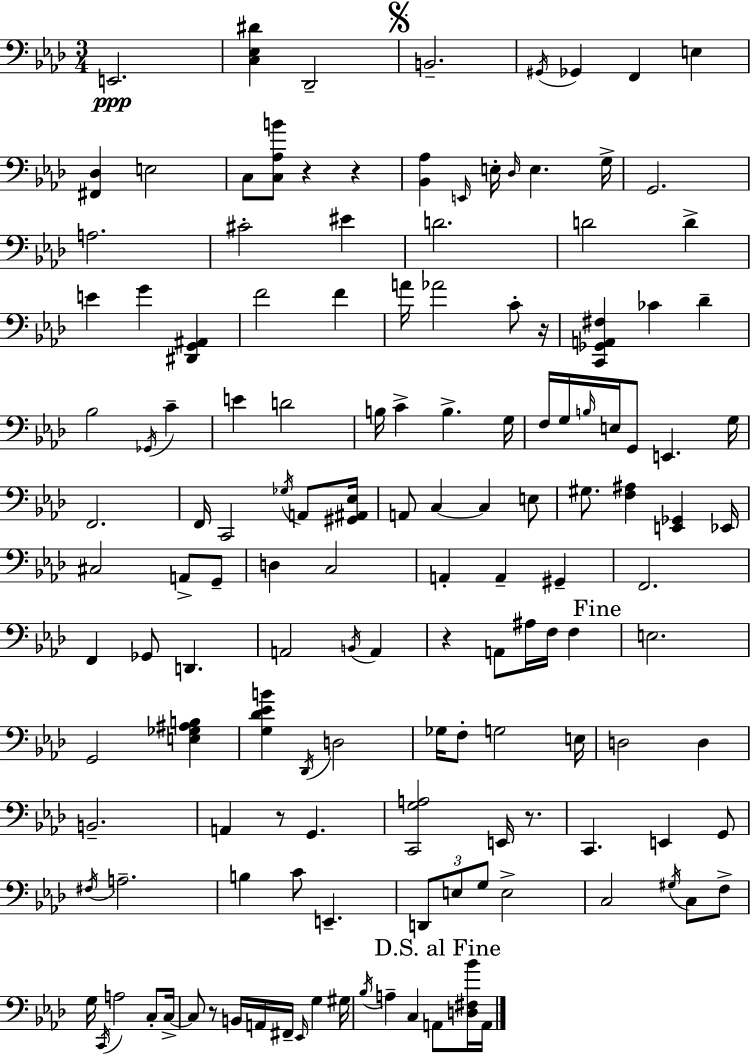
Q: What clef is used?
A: bass